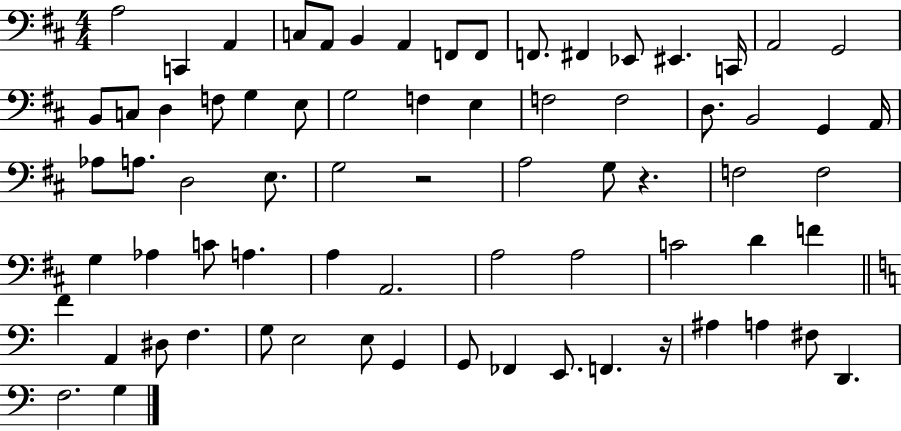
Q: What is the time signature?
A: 4/4